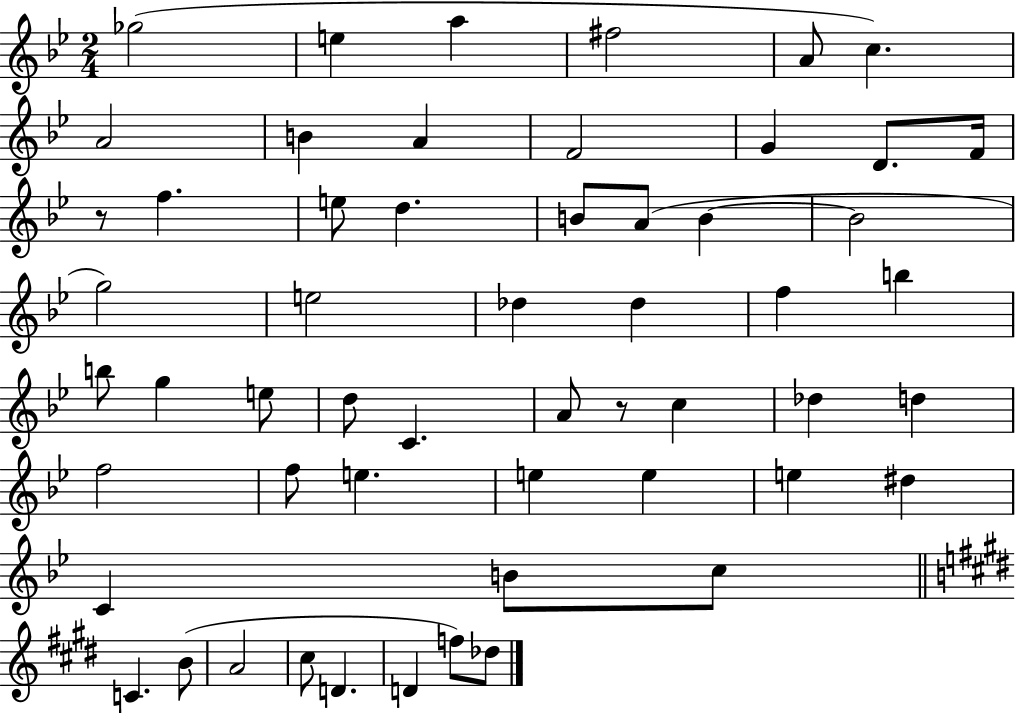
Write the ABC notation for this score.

X:1
T:
M:2/4
L:1/8
K:Bb
(_g4 | =e2 a2 | ^f4 | A c3) |
A4 | =B2 A2 | F4 | G2 D3/2 F/2 |
z f3 | =e d3 | =B (A =B2- | =B4 |
g4) | =e4 | _d2 _d2 | f2 =b2 |
=b g2 =e | d C3 | A z c2 | _d2 =d2 |
f4 | f =e3 | =e2 =e2 | =e2 ^d2 |
C2 =B c ||
K:E
=C3 (B | A4 | c =D3 | =D2 =f) _d |]